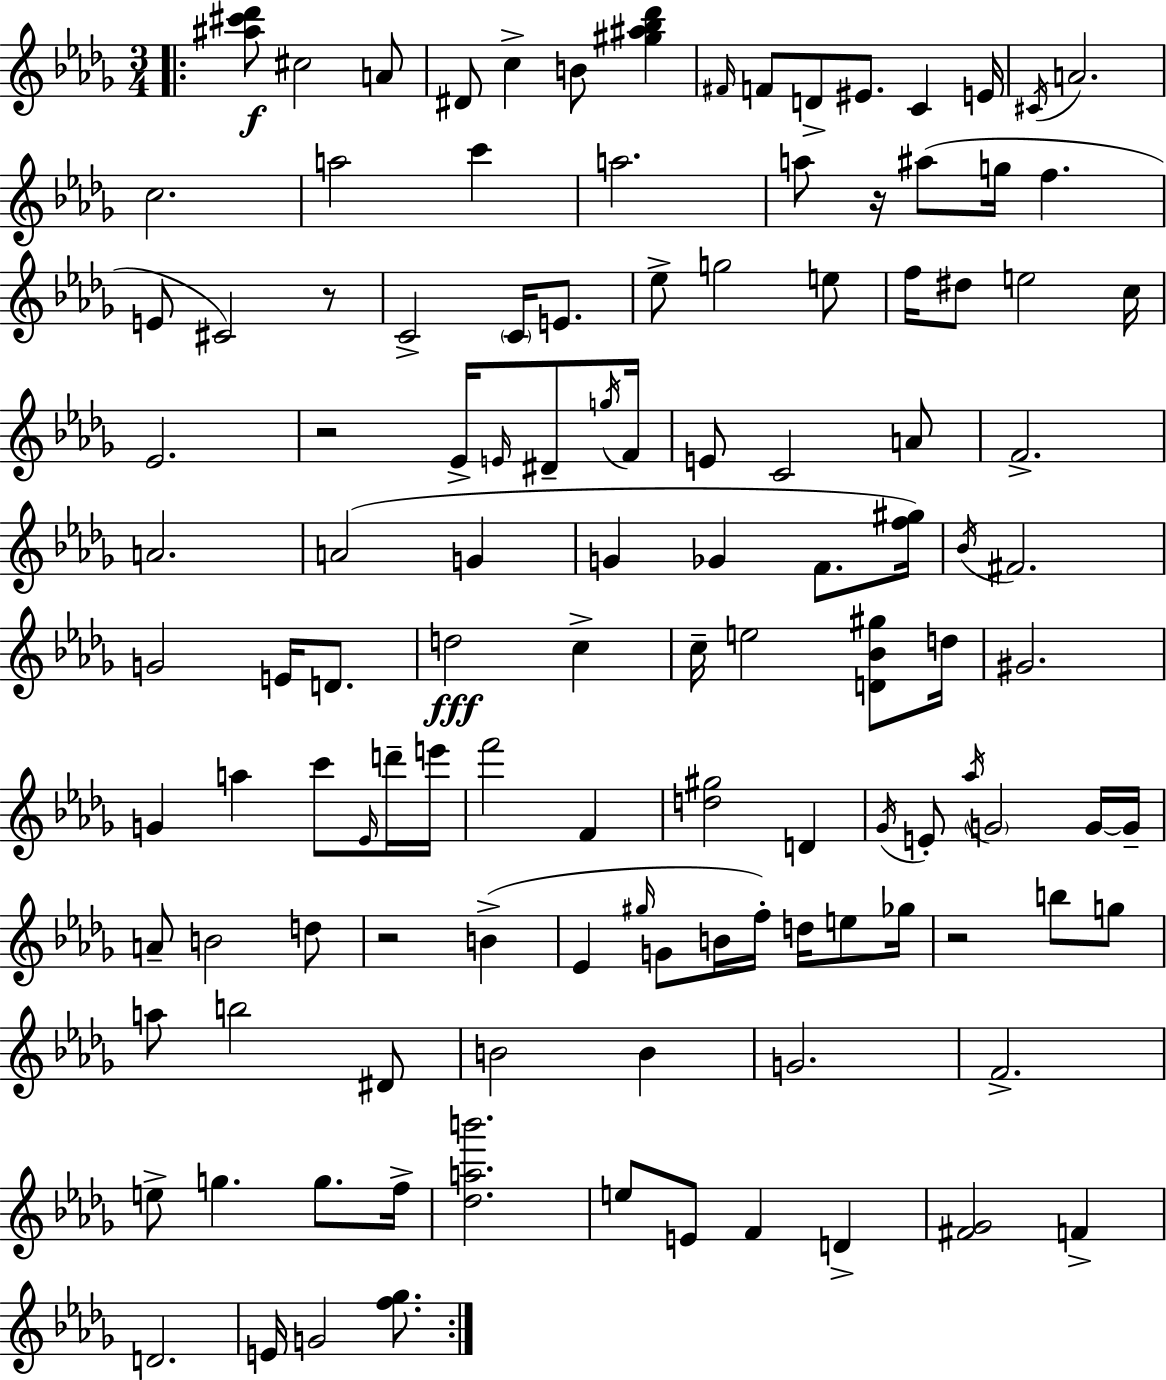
{
  \clef treble
  \numericTimeSignature
  \time 3/4
  \key bes \minor
  \repeat volta 2 { \bar ".|:" <ais'' cis''' des'''>8\f cis''2 a'8 | dis'8 c''4-> b'8 <gis'' ais'' bes'' des'''>4 | \grace { fis'16 } f'8 d'8-> eis'8. c'4 e'16 | \acciaccatura { cis'16 } a'2. | \break c''2. | a''2 c'''4 | a''2. | a''8 r16 ais''8( g''16 f''4. | \break e'8 cis'2) r8 | c'2-> \parenthesize c'16 e'8. | ees''8-> g''2 e''8 | f''16 dis''8 e''2 c''16 | \break ees'2. | r2 ees'16-> \grace { e'16 } dis'8-- \acciaccatura { g''16 } f'16 | e'8 c'2 a'8 | f'2.-> | \break a'2. | a'2( g'4 | g'4 ges'4 f'8. <f'' gis''>16) | \acciaccatura { bes'16 } fis'2. | \break g'2 e'16 d'8. | d''2\fff c''4-> | c''16-- e''2 <d' bes' gis''>8 d''16 | gis'2. | \break g'4 a''4 c'''8 \grace { ees'16 } d'''16-- e'''16 | f'''2 f'4 | <d'' gis''>2 d'4 | \acciaccatura { ges'16 } e'8-. \acciaccatura { aes''16 } \parenthesize g'2 g'16~ g'16-- | \break a'8-- b'2 d''8 | r2 b'4->( | ees'4 \grace { gis''16 } g'8 b'16 f''16-.) d''16 e''8 ges''16 | r2 b''8 g''8 | \break a''8 b''2 dis'8 | b'2 b'4 | g'2. | f'2.-> | \break e''8-> g''4. g''8. f''16-> | <des'' a'' b'''>2. | e''8 e'8 f'4 d'4-> | <fis' ges'>2 f'4-> | \break d'2. | e'16 g'2 <f'' ges''>8. | }
}